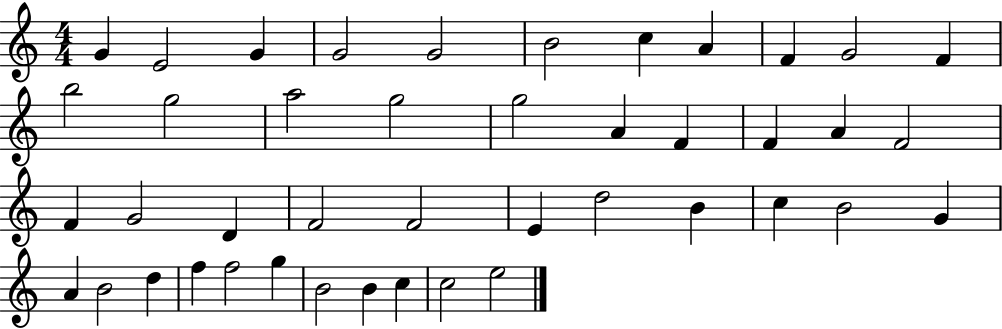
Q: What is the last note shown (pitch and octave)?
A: E5